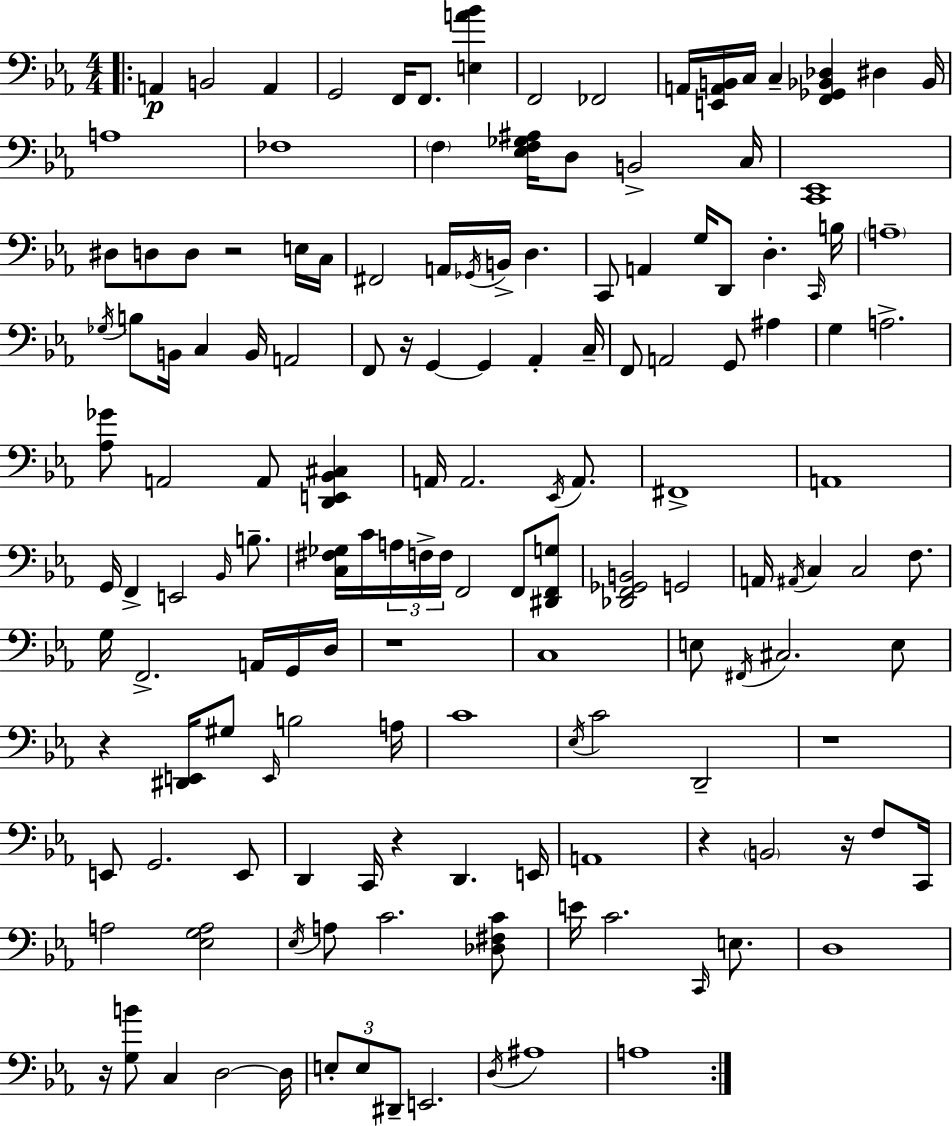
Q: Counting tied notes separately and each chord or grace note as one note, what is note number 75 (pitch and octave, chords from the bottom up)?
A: [C3,F#3,Gb3]